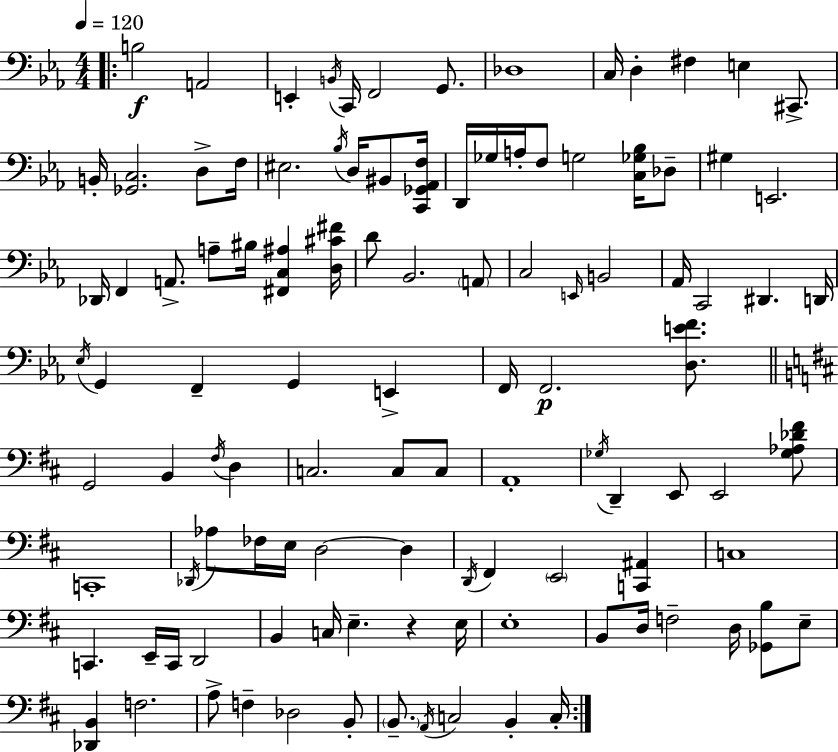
B3/h A2/h E2/q {B2/s} C2/s F2/h G2/e. Db3/w C3/s D3/q F#3/q E3/q C#2/e. B2/s [Gb2,C3]/h. D3/e F3/s E#3/h. {Bb3/s} D3/s B#2/e [C2,Gb2,Ab2,F3]/s D2/s Gb3/s A3/s F3/e G3/h [C3,Gb3,Bb3]/s Db3/e G#3/q E2/h. Db2/s F2/q A2/e. A3/e B#3/s [F#2,C3,A#3]/q [D3,C#4,F#4]/s D4/e Bb2/h. A2/e C3/h {E2/s} B2/h Ab2/s C2/h D#2/q. D2/s {Eb3/s} G2/q F2/q G2/q E2/q F2/s F2/h. [D3,E4,F4]/e. G2/h B2/q {F#3/s} D3/q C3/h. C3/e C3/e A2/w {Gb3/s} D2/q E2/e E2/h [Gb3,Ab3,Db4,F#4]/e C2/w {Db2/s} Ab3/e Fb3/s E3/s D3/h D3/q {D2/s} F#2/q E2/h [C2,A#2]/q C3/w C2/q. E2/s C2/s D2/h B2/q C3/s E3/q. R/q E3/s E3/w B2/e D3/s F3/h D3/s [Gb2,B3]/e E3/e [Db2,B2]/q F3/h. A3/e F3/q Db3/h B2/e B2/e. {A2/s} C3/h B2/q C3/s